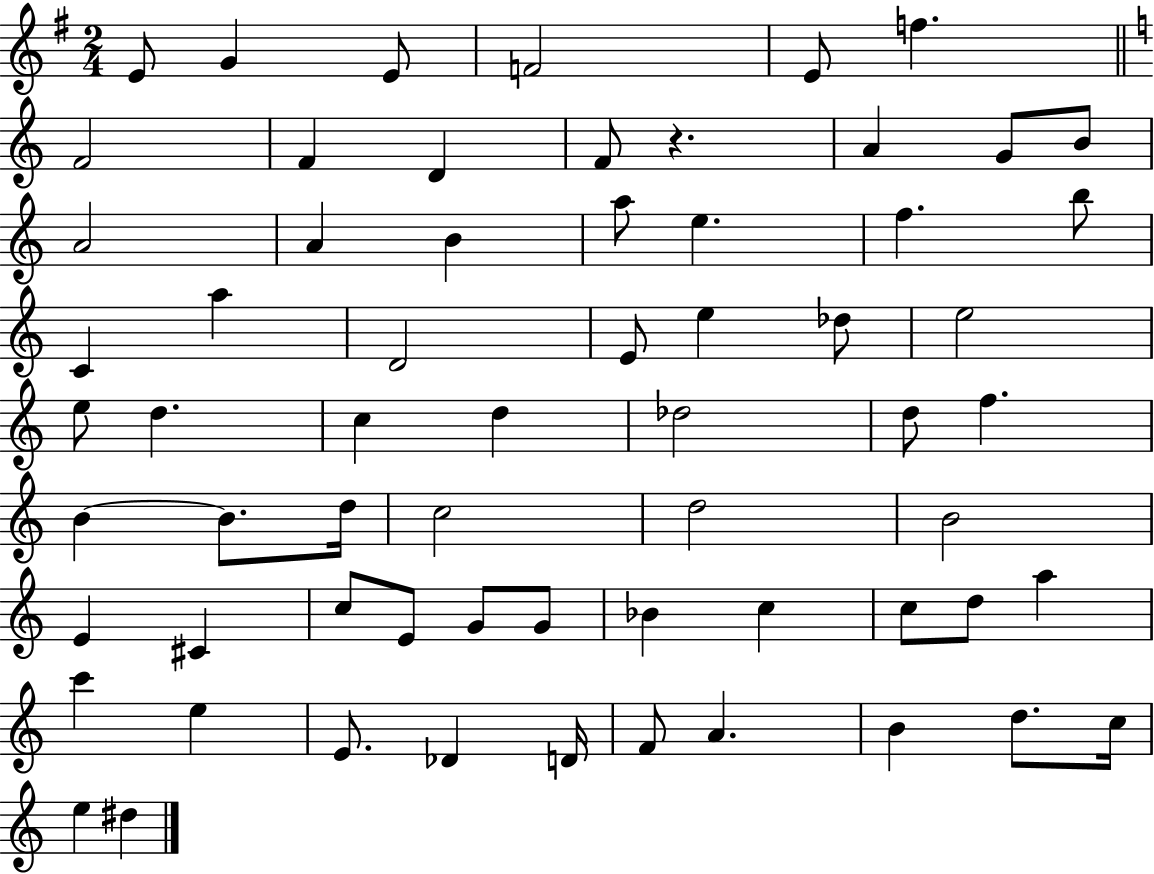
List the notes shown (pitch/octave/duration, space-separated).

E4/e G4/q E4/e F4/h E4/e F5/q. F4/h F4/q D4/q F4/e R/q. A4/q G4/e B4/e A4/h A4/q B4/q A5/e E5/q. F5/q. B5/e C4/q A5/q D4/h E4/e E5/q Db5/e E5/h E5/e D5/q. C5/q D5/q Db5/h D5/e F5/q. B4/q B4/e. D5/s C5/h D5/h B4/h E4/q C#4/q C5/e E4/e G4/e G4/e Bb4/q C5/q C5/e D5/e A5/q C6/q E5/q E4/e. Db4/q D4/s F4/e A4/q. B4/q D5/e. C5/s E5/q D#5/q